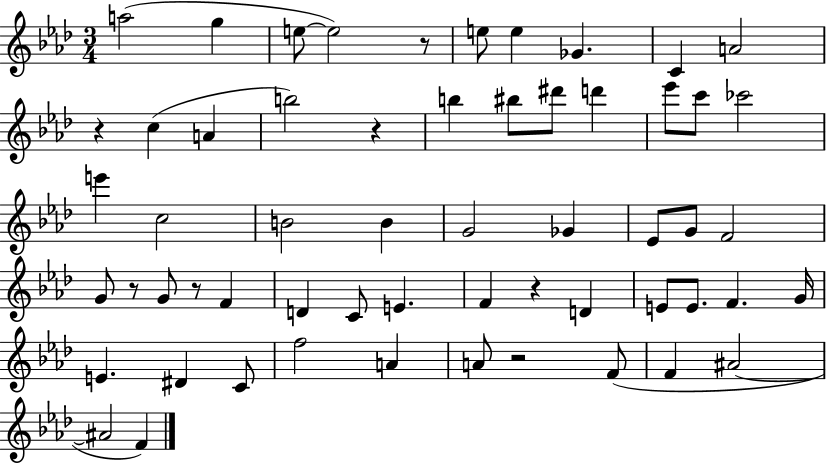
{
  \clef treble
  \numericTimeSignature
  \time 3/4
  \key aes \major
  a''2( g''4 | e''8~ e''2) r8 | e''8 e''4 ges'4. | c'4 a'2 | \break r4 c''4( a'4 | b''2) r4 | b''4 bis''8 dis'''8 d'''4 | ees'''8 c'''8 ces'''2 | \break e'''4 c''2 | b'2 b'4 | g'2 ges'4 | ees'8 g'8 f'2 | \break g'8 r8 g'8 r8 f'4 | d'4 c'8 e'4. | f'4 r4 d'4 | e'8 e'8. f'4. g'16 | \break e'4. dis'4 c'8 | f''2 a'4 | a'8 r2 f'8( | f'4 ais'2~ | \break ais'2 f'4) | \bar "|."
}